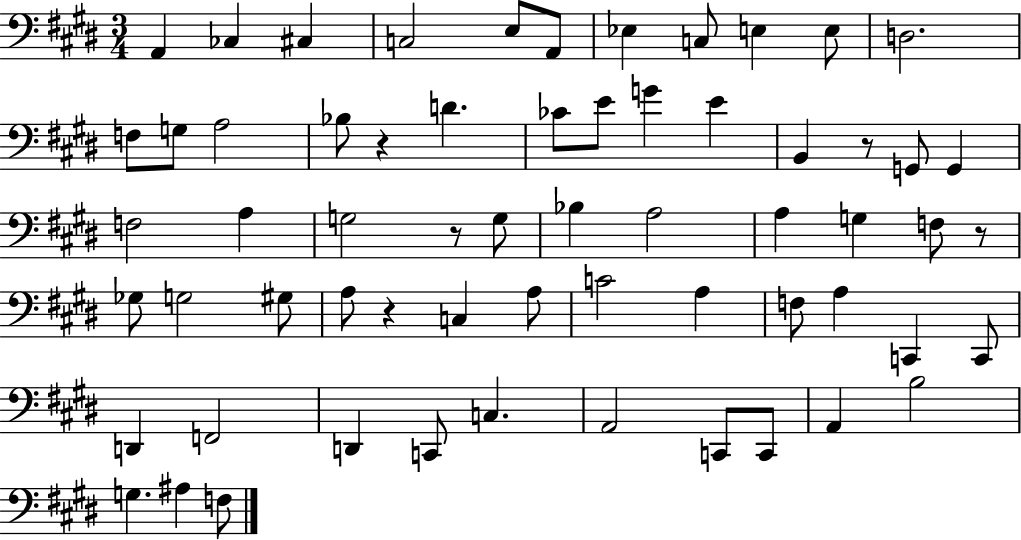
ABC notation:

X:1
T:
M:3/4
L:1/8
K:E clef=bass
A,,2 _C,2 ^C,2 | =C,4 E, A,, | _E,2 =C, =E,2 =E, | =D,6 |
=F, =G, A,4 | _B, z2 =D3 | _C E =G2 E2 | B,,2 z =G,, =G,,2 |
=F,4 A,2 | =G,4 z =G, | _B,2 A,4 | A,2 =G,2 =F, z |
_G, =G,4 ^G, | A, z2 =C,2 A, | =C4 A,2 | =F, A,2 =C,,2 =C,, |
=D,,2 =F,,4 | =D,,2 =C,, =C,3 | A,,4 =C,, =C,, | A,,2 B,4 |
=G,3 ^A,2 =F, |]